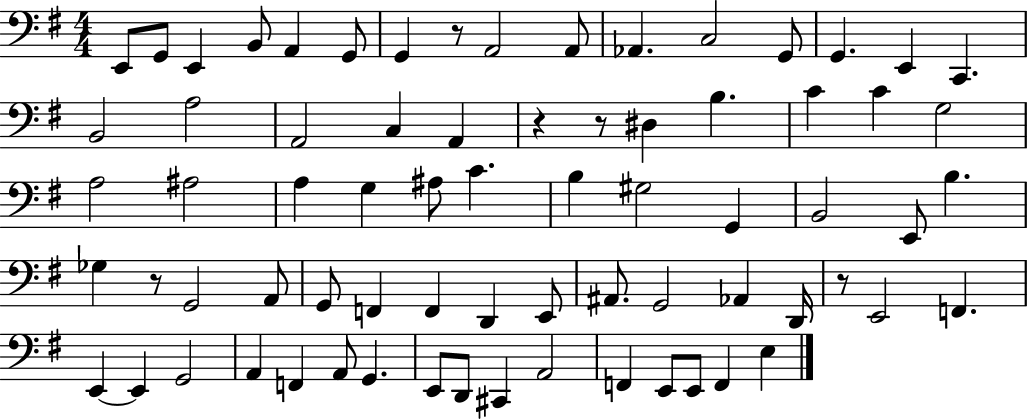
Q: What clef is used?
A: bass